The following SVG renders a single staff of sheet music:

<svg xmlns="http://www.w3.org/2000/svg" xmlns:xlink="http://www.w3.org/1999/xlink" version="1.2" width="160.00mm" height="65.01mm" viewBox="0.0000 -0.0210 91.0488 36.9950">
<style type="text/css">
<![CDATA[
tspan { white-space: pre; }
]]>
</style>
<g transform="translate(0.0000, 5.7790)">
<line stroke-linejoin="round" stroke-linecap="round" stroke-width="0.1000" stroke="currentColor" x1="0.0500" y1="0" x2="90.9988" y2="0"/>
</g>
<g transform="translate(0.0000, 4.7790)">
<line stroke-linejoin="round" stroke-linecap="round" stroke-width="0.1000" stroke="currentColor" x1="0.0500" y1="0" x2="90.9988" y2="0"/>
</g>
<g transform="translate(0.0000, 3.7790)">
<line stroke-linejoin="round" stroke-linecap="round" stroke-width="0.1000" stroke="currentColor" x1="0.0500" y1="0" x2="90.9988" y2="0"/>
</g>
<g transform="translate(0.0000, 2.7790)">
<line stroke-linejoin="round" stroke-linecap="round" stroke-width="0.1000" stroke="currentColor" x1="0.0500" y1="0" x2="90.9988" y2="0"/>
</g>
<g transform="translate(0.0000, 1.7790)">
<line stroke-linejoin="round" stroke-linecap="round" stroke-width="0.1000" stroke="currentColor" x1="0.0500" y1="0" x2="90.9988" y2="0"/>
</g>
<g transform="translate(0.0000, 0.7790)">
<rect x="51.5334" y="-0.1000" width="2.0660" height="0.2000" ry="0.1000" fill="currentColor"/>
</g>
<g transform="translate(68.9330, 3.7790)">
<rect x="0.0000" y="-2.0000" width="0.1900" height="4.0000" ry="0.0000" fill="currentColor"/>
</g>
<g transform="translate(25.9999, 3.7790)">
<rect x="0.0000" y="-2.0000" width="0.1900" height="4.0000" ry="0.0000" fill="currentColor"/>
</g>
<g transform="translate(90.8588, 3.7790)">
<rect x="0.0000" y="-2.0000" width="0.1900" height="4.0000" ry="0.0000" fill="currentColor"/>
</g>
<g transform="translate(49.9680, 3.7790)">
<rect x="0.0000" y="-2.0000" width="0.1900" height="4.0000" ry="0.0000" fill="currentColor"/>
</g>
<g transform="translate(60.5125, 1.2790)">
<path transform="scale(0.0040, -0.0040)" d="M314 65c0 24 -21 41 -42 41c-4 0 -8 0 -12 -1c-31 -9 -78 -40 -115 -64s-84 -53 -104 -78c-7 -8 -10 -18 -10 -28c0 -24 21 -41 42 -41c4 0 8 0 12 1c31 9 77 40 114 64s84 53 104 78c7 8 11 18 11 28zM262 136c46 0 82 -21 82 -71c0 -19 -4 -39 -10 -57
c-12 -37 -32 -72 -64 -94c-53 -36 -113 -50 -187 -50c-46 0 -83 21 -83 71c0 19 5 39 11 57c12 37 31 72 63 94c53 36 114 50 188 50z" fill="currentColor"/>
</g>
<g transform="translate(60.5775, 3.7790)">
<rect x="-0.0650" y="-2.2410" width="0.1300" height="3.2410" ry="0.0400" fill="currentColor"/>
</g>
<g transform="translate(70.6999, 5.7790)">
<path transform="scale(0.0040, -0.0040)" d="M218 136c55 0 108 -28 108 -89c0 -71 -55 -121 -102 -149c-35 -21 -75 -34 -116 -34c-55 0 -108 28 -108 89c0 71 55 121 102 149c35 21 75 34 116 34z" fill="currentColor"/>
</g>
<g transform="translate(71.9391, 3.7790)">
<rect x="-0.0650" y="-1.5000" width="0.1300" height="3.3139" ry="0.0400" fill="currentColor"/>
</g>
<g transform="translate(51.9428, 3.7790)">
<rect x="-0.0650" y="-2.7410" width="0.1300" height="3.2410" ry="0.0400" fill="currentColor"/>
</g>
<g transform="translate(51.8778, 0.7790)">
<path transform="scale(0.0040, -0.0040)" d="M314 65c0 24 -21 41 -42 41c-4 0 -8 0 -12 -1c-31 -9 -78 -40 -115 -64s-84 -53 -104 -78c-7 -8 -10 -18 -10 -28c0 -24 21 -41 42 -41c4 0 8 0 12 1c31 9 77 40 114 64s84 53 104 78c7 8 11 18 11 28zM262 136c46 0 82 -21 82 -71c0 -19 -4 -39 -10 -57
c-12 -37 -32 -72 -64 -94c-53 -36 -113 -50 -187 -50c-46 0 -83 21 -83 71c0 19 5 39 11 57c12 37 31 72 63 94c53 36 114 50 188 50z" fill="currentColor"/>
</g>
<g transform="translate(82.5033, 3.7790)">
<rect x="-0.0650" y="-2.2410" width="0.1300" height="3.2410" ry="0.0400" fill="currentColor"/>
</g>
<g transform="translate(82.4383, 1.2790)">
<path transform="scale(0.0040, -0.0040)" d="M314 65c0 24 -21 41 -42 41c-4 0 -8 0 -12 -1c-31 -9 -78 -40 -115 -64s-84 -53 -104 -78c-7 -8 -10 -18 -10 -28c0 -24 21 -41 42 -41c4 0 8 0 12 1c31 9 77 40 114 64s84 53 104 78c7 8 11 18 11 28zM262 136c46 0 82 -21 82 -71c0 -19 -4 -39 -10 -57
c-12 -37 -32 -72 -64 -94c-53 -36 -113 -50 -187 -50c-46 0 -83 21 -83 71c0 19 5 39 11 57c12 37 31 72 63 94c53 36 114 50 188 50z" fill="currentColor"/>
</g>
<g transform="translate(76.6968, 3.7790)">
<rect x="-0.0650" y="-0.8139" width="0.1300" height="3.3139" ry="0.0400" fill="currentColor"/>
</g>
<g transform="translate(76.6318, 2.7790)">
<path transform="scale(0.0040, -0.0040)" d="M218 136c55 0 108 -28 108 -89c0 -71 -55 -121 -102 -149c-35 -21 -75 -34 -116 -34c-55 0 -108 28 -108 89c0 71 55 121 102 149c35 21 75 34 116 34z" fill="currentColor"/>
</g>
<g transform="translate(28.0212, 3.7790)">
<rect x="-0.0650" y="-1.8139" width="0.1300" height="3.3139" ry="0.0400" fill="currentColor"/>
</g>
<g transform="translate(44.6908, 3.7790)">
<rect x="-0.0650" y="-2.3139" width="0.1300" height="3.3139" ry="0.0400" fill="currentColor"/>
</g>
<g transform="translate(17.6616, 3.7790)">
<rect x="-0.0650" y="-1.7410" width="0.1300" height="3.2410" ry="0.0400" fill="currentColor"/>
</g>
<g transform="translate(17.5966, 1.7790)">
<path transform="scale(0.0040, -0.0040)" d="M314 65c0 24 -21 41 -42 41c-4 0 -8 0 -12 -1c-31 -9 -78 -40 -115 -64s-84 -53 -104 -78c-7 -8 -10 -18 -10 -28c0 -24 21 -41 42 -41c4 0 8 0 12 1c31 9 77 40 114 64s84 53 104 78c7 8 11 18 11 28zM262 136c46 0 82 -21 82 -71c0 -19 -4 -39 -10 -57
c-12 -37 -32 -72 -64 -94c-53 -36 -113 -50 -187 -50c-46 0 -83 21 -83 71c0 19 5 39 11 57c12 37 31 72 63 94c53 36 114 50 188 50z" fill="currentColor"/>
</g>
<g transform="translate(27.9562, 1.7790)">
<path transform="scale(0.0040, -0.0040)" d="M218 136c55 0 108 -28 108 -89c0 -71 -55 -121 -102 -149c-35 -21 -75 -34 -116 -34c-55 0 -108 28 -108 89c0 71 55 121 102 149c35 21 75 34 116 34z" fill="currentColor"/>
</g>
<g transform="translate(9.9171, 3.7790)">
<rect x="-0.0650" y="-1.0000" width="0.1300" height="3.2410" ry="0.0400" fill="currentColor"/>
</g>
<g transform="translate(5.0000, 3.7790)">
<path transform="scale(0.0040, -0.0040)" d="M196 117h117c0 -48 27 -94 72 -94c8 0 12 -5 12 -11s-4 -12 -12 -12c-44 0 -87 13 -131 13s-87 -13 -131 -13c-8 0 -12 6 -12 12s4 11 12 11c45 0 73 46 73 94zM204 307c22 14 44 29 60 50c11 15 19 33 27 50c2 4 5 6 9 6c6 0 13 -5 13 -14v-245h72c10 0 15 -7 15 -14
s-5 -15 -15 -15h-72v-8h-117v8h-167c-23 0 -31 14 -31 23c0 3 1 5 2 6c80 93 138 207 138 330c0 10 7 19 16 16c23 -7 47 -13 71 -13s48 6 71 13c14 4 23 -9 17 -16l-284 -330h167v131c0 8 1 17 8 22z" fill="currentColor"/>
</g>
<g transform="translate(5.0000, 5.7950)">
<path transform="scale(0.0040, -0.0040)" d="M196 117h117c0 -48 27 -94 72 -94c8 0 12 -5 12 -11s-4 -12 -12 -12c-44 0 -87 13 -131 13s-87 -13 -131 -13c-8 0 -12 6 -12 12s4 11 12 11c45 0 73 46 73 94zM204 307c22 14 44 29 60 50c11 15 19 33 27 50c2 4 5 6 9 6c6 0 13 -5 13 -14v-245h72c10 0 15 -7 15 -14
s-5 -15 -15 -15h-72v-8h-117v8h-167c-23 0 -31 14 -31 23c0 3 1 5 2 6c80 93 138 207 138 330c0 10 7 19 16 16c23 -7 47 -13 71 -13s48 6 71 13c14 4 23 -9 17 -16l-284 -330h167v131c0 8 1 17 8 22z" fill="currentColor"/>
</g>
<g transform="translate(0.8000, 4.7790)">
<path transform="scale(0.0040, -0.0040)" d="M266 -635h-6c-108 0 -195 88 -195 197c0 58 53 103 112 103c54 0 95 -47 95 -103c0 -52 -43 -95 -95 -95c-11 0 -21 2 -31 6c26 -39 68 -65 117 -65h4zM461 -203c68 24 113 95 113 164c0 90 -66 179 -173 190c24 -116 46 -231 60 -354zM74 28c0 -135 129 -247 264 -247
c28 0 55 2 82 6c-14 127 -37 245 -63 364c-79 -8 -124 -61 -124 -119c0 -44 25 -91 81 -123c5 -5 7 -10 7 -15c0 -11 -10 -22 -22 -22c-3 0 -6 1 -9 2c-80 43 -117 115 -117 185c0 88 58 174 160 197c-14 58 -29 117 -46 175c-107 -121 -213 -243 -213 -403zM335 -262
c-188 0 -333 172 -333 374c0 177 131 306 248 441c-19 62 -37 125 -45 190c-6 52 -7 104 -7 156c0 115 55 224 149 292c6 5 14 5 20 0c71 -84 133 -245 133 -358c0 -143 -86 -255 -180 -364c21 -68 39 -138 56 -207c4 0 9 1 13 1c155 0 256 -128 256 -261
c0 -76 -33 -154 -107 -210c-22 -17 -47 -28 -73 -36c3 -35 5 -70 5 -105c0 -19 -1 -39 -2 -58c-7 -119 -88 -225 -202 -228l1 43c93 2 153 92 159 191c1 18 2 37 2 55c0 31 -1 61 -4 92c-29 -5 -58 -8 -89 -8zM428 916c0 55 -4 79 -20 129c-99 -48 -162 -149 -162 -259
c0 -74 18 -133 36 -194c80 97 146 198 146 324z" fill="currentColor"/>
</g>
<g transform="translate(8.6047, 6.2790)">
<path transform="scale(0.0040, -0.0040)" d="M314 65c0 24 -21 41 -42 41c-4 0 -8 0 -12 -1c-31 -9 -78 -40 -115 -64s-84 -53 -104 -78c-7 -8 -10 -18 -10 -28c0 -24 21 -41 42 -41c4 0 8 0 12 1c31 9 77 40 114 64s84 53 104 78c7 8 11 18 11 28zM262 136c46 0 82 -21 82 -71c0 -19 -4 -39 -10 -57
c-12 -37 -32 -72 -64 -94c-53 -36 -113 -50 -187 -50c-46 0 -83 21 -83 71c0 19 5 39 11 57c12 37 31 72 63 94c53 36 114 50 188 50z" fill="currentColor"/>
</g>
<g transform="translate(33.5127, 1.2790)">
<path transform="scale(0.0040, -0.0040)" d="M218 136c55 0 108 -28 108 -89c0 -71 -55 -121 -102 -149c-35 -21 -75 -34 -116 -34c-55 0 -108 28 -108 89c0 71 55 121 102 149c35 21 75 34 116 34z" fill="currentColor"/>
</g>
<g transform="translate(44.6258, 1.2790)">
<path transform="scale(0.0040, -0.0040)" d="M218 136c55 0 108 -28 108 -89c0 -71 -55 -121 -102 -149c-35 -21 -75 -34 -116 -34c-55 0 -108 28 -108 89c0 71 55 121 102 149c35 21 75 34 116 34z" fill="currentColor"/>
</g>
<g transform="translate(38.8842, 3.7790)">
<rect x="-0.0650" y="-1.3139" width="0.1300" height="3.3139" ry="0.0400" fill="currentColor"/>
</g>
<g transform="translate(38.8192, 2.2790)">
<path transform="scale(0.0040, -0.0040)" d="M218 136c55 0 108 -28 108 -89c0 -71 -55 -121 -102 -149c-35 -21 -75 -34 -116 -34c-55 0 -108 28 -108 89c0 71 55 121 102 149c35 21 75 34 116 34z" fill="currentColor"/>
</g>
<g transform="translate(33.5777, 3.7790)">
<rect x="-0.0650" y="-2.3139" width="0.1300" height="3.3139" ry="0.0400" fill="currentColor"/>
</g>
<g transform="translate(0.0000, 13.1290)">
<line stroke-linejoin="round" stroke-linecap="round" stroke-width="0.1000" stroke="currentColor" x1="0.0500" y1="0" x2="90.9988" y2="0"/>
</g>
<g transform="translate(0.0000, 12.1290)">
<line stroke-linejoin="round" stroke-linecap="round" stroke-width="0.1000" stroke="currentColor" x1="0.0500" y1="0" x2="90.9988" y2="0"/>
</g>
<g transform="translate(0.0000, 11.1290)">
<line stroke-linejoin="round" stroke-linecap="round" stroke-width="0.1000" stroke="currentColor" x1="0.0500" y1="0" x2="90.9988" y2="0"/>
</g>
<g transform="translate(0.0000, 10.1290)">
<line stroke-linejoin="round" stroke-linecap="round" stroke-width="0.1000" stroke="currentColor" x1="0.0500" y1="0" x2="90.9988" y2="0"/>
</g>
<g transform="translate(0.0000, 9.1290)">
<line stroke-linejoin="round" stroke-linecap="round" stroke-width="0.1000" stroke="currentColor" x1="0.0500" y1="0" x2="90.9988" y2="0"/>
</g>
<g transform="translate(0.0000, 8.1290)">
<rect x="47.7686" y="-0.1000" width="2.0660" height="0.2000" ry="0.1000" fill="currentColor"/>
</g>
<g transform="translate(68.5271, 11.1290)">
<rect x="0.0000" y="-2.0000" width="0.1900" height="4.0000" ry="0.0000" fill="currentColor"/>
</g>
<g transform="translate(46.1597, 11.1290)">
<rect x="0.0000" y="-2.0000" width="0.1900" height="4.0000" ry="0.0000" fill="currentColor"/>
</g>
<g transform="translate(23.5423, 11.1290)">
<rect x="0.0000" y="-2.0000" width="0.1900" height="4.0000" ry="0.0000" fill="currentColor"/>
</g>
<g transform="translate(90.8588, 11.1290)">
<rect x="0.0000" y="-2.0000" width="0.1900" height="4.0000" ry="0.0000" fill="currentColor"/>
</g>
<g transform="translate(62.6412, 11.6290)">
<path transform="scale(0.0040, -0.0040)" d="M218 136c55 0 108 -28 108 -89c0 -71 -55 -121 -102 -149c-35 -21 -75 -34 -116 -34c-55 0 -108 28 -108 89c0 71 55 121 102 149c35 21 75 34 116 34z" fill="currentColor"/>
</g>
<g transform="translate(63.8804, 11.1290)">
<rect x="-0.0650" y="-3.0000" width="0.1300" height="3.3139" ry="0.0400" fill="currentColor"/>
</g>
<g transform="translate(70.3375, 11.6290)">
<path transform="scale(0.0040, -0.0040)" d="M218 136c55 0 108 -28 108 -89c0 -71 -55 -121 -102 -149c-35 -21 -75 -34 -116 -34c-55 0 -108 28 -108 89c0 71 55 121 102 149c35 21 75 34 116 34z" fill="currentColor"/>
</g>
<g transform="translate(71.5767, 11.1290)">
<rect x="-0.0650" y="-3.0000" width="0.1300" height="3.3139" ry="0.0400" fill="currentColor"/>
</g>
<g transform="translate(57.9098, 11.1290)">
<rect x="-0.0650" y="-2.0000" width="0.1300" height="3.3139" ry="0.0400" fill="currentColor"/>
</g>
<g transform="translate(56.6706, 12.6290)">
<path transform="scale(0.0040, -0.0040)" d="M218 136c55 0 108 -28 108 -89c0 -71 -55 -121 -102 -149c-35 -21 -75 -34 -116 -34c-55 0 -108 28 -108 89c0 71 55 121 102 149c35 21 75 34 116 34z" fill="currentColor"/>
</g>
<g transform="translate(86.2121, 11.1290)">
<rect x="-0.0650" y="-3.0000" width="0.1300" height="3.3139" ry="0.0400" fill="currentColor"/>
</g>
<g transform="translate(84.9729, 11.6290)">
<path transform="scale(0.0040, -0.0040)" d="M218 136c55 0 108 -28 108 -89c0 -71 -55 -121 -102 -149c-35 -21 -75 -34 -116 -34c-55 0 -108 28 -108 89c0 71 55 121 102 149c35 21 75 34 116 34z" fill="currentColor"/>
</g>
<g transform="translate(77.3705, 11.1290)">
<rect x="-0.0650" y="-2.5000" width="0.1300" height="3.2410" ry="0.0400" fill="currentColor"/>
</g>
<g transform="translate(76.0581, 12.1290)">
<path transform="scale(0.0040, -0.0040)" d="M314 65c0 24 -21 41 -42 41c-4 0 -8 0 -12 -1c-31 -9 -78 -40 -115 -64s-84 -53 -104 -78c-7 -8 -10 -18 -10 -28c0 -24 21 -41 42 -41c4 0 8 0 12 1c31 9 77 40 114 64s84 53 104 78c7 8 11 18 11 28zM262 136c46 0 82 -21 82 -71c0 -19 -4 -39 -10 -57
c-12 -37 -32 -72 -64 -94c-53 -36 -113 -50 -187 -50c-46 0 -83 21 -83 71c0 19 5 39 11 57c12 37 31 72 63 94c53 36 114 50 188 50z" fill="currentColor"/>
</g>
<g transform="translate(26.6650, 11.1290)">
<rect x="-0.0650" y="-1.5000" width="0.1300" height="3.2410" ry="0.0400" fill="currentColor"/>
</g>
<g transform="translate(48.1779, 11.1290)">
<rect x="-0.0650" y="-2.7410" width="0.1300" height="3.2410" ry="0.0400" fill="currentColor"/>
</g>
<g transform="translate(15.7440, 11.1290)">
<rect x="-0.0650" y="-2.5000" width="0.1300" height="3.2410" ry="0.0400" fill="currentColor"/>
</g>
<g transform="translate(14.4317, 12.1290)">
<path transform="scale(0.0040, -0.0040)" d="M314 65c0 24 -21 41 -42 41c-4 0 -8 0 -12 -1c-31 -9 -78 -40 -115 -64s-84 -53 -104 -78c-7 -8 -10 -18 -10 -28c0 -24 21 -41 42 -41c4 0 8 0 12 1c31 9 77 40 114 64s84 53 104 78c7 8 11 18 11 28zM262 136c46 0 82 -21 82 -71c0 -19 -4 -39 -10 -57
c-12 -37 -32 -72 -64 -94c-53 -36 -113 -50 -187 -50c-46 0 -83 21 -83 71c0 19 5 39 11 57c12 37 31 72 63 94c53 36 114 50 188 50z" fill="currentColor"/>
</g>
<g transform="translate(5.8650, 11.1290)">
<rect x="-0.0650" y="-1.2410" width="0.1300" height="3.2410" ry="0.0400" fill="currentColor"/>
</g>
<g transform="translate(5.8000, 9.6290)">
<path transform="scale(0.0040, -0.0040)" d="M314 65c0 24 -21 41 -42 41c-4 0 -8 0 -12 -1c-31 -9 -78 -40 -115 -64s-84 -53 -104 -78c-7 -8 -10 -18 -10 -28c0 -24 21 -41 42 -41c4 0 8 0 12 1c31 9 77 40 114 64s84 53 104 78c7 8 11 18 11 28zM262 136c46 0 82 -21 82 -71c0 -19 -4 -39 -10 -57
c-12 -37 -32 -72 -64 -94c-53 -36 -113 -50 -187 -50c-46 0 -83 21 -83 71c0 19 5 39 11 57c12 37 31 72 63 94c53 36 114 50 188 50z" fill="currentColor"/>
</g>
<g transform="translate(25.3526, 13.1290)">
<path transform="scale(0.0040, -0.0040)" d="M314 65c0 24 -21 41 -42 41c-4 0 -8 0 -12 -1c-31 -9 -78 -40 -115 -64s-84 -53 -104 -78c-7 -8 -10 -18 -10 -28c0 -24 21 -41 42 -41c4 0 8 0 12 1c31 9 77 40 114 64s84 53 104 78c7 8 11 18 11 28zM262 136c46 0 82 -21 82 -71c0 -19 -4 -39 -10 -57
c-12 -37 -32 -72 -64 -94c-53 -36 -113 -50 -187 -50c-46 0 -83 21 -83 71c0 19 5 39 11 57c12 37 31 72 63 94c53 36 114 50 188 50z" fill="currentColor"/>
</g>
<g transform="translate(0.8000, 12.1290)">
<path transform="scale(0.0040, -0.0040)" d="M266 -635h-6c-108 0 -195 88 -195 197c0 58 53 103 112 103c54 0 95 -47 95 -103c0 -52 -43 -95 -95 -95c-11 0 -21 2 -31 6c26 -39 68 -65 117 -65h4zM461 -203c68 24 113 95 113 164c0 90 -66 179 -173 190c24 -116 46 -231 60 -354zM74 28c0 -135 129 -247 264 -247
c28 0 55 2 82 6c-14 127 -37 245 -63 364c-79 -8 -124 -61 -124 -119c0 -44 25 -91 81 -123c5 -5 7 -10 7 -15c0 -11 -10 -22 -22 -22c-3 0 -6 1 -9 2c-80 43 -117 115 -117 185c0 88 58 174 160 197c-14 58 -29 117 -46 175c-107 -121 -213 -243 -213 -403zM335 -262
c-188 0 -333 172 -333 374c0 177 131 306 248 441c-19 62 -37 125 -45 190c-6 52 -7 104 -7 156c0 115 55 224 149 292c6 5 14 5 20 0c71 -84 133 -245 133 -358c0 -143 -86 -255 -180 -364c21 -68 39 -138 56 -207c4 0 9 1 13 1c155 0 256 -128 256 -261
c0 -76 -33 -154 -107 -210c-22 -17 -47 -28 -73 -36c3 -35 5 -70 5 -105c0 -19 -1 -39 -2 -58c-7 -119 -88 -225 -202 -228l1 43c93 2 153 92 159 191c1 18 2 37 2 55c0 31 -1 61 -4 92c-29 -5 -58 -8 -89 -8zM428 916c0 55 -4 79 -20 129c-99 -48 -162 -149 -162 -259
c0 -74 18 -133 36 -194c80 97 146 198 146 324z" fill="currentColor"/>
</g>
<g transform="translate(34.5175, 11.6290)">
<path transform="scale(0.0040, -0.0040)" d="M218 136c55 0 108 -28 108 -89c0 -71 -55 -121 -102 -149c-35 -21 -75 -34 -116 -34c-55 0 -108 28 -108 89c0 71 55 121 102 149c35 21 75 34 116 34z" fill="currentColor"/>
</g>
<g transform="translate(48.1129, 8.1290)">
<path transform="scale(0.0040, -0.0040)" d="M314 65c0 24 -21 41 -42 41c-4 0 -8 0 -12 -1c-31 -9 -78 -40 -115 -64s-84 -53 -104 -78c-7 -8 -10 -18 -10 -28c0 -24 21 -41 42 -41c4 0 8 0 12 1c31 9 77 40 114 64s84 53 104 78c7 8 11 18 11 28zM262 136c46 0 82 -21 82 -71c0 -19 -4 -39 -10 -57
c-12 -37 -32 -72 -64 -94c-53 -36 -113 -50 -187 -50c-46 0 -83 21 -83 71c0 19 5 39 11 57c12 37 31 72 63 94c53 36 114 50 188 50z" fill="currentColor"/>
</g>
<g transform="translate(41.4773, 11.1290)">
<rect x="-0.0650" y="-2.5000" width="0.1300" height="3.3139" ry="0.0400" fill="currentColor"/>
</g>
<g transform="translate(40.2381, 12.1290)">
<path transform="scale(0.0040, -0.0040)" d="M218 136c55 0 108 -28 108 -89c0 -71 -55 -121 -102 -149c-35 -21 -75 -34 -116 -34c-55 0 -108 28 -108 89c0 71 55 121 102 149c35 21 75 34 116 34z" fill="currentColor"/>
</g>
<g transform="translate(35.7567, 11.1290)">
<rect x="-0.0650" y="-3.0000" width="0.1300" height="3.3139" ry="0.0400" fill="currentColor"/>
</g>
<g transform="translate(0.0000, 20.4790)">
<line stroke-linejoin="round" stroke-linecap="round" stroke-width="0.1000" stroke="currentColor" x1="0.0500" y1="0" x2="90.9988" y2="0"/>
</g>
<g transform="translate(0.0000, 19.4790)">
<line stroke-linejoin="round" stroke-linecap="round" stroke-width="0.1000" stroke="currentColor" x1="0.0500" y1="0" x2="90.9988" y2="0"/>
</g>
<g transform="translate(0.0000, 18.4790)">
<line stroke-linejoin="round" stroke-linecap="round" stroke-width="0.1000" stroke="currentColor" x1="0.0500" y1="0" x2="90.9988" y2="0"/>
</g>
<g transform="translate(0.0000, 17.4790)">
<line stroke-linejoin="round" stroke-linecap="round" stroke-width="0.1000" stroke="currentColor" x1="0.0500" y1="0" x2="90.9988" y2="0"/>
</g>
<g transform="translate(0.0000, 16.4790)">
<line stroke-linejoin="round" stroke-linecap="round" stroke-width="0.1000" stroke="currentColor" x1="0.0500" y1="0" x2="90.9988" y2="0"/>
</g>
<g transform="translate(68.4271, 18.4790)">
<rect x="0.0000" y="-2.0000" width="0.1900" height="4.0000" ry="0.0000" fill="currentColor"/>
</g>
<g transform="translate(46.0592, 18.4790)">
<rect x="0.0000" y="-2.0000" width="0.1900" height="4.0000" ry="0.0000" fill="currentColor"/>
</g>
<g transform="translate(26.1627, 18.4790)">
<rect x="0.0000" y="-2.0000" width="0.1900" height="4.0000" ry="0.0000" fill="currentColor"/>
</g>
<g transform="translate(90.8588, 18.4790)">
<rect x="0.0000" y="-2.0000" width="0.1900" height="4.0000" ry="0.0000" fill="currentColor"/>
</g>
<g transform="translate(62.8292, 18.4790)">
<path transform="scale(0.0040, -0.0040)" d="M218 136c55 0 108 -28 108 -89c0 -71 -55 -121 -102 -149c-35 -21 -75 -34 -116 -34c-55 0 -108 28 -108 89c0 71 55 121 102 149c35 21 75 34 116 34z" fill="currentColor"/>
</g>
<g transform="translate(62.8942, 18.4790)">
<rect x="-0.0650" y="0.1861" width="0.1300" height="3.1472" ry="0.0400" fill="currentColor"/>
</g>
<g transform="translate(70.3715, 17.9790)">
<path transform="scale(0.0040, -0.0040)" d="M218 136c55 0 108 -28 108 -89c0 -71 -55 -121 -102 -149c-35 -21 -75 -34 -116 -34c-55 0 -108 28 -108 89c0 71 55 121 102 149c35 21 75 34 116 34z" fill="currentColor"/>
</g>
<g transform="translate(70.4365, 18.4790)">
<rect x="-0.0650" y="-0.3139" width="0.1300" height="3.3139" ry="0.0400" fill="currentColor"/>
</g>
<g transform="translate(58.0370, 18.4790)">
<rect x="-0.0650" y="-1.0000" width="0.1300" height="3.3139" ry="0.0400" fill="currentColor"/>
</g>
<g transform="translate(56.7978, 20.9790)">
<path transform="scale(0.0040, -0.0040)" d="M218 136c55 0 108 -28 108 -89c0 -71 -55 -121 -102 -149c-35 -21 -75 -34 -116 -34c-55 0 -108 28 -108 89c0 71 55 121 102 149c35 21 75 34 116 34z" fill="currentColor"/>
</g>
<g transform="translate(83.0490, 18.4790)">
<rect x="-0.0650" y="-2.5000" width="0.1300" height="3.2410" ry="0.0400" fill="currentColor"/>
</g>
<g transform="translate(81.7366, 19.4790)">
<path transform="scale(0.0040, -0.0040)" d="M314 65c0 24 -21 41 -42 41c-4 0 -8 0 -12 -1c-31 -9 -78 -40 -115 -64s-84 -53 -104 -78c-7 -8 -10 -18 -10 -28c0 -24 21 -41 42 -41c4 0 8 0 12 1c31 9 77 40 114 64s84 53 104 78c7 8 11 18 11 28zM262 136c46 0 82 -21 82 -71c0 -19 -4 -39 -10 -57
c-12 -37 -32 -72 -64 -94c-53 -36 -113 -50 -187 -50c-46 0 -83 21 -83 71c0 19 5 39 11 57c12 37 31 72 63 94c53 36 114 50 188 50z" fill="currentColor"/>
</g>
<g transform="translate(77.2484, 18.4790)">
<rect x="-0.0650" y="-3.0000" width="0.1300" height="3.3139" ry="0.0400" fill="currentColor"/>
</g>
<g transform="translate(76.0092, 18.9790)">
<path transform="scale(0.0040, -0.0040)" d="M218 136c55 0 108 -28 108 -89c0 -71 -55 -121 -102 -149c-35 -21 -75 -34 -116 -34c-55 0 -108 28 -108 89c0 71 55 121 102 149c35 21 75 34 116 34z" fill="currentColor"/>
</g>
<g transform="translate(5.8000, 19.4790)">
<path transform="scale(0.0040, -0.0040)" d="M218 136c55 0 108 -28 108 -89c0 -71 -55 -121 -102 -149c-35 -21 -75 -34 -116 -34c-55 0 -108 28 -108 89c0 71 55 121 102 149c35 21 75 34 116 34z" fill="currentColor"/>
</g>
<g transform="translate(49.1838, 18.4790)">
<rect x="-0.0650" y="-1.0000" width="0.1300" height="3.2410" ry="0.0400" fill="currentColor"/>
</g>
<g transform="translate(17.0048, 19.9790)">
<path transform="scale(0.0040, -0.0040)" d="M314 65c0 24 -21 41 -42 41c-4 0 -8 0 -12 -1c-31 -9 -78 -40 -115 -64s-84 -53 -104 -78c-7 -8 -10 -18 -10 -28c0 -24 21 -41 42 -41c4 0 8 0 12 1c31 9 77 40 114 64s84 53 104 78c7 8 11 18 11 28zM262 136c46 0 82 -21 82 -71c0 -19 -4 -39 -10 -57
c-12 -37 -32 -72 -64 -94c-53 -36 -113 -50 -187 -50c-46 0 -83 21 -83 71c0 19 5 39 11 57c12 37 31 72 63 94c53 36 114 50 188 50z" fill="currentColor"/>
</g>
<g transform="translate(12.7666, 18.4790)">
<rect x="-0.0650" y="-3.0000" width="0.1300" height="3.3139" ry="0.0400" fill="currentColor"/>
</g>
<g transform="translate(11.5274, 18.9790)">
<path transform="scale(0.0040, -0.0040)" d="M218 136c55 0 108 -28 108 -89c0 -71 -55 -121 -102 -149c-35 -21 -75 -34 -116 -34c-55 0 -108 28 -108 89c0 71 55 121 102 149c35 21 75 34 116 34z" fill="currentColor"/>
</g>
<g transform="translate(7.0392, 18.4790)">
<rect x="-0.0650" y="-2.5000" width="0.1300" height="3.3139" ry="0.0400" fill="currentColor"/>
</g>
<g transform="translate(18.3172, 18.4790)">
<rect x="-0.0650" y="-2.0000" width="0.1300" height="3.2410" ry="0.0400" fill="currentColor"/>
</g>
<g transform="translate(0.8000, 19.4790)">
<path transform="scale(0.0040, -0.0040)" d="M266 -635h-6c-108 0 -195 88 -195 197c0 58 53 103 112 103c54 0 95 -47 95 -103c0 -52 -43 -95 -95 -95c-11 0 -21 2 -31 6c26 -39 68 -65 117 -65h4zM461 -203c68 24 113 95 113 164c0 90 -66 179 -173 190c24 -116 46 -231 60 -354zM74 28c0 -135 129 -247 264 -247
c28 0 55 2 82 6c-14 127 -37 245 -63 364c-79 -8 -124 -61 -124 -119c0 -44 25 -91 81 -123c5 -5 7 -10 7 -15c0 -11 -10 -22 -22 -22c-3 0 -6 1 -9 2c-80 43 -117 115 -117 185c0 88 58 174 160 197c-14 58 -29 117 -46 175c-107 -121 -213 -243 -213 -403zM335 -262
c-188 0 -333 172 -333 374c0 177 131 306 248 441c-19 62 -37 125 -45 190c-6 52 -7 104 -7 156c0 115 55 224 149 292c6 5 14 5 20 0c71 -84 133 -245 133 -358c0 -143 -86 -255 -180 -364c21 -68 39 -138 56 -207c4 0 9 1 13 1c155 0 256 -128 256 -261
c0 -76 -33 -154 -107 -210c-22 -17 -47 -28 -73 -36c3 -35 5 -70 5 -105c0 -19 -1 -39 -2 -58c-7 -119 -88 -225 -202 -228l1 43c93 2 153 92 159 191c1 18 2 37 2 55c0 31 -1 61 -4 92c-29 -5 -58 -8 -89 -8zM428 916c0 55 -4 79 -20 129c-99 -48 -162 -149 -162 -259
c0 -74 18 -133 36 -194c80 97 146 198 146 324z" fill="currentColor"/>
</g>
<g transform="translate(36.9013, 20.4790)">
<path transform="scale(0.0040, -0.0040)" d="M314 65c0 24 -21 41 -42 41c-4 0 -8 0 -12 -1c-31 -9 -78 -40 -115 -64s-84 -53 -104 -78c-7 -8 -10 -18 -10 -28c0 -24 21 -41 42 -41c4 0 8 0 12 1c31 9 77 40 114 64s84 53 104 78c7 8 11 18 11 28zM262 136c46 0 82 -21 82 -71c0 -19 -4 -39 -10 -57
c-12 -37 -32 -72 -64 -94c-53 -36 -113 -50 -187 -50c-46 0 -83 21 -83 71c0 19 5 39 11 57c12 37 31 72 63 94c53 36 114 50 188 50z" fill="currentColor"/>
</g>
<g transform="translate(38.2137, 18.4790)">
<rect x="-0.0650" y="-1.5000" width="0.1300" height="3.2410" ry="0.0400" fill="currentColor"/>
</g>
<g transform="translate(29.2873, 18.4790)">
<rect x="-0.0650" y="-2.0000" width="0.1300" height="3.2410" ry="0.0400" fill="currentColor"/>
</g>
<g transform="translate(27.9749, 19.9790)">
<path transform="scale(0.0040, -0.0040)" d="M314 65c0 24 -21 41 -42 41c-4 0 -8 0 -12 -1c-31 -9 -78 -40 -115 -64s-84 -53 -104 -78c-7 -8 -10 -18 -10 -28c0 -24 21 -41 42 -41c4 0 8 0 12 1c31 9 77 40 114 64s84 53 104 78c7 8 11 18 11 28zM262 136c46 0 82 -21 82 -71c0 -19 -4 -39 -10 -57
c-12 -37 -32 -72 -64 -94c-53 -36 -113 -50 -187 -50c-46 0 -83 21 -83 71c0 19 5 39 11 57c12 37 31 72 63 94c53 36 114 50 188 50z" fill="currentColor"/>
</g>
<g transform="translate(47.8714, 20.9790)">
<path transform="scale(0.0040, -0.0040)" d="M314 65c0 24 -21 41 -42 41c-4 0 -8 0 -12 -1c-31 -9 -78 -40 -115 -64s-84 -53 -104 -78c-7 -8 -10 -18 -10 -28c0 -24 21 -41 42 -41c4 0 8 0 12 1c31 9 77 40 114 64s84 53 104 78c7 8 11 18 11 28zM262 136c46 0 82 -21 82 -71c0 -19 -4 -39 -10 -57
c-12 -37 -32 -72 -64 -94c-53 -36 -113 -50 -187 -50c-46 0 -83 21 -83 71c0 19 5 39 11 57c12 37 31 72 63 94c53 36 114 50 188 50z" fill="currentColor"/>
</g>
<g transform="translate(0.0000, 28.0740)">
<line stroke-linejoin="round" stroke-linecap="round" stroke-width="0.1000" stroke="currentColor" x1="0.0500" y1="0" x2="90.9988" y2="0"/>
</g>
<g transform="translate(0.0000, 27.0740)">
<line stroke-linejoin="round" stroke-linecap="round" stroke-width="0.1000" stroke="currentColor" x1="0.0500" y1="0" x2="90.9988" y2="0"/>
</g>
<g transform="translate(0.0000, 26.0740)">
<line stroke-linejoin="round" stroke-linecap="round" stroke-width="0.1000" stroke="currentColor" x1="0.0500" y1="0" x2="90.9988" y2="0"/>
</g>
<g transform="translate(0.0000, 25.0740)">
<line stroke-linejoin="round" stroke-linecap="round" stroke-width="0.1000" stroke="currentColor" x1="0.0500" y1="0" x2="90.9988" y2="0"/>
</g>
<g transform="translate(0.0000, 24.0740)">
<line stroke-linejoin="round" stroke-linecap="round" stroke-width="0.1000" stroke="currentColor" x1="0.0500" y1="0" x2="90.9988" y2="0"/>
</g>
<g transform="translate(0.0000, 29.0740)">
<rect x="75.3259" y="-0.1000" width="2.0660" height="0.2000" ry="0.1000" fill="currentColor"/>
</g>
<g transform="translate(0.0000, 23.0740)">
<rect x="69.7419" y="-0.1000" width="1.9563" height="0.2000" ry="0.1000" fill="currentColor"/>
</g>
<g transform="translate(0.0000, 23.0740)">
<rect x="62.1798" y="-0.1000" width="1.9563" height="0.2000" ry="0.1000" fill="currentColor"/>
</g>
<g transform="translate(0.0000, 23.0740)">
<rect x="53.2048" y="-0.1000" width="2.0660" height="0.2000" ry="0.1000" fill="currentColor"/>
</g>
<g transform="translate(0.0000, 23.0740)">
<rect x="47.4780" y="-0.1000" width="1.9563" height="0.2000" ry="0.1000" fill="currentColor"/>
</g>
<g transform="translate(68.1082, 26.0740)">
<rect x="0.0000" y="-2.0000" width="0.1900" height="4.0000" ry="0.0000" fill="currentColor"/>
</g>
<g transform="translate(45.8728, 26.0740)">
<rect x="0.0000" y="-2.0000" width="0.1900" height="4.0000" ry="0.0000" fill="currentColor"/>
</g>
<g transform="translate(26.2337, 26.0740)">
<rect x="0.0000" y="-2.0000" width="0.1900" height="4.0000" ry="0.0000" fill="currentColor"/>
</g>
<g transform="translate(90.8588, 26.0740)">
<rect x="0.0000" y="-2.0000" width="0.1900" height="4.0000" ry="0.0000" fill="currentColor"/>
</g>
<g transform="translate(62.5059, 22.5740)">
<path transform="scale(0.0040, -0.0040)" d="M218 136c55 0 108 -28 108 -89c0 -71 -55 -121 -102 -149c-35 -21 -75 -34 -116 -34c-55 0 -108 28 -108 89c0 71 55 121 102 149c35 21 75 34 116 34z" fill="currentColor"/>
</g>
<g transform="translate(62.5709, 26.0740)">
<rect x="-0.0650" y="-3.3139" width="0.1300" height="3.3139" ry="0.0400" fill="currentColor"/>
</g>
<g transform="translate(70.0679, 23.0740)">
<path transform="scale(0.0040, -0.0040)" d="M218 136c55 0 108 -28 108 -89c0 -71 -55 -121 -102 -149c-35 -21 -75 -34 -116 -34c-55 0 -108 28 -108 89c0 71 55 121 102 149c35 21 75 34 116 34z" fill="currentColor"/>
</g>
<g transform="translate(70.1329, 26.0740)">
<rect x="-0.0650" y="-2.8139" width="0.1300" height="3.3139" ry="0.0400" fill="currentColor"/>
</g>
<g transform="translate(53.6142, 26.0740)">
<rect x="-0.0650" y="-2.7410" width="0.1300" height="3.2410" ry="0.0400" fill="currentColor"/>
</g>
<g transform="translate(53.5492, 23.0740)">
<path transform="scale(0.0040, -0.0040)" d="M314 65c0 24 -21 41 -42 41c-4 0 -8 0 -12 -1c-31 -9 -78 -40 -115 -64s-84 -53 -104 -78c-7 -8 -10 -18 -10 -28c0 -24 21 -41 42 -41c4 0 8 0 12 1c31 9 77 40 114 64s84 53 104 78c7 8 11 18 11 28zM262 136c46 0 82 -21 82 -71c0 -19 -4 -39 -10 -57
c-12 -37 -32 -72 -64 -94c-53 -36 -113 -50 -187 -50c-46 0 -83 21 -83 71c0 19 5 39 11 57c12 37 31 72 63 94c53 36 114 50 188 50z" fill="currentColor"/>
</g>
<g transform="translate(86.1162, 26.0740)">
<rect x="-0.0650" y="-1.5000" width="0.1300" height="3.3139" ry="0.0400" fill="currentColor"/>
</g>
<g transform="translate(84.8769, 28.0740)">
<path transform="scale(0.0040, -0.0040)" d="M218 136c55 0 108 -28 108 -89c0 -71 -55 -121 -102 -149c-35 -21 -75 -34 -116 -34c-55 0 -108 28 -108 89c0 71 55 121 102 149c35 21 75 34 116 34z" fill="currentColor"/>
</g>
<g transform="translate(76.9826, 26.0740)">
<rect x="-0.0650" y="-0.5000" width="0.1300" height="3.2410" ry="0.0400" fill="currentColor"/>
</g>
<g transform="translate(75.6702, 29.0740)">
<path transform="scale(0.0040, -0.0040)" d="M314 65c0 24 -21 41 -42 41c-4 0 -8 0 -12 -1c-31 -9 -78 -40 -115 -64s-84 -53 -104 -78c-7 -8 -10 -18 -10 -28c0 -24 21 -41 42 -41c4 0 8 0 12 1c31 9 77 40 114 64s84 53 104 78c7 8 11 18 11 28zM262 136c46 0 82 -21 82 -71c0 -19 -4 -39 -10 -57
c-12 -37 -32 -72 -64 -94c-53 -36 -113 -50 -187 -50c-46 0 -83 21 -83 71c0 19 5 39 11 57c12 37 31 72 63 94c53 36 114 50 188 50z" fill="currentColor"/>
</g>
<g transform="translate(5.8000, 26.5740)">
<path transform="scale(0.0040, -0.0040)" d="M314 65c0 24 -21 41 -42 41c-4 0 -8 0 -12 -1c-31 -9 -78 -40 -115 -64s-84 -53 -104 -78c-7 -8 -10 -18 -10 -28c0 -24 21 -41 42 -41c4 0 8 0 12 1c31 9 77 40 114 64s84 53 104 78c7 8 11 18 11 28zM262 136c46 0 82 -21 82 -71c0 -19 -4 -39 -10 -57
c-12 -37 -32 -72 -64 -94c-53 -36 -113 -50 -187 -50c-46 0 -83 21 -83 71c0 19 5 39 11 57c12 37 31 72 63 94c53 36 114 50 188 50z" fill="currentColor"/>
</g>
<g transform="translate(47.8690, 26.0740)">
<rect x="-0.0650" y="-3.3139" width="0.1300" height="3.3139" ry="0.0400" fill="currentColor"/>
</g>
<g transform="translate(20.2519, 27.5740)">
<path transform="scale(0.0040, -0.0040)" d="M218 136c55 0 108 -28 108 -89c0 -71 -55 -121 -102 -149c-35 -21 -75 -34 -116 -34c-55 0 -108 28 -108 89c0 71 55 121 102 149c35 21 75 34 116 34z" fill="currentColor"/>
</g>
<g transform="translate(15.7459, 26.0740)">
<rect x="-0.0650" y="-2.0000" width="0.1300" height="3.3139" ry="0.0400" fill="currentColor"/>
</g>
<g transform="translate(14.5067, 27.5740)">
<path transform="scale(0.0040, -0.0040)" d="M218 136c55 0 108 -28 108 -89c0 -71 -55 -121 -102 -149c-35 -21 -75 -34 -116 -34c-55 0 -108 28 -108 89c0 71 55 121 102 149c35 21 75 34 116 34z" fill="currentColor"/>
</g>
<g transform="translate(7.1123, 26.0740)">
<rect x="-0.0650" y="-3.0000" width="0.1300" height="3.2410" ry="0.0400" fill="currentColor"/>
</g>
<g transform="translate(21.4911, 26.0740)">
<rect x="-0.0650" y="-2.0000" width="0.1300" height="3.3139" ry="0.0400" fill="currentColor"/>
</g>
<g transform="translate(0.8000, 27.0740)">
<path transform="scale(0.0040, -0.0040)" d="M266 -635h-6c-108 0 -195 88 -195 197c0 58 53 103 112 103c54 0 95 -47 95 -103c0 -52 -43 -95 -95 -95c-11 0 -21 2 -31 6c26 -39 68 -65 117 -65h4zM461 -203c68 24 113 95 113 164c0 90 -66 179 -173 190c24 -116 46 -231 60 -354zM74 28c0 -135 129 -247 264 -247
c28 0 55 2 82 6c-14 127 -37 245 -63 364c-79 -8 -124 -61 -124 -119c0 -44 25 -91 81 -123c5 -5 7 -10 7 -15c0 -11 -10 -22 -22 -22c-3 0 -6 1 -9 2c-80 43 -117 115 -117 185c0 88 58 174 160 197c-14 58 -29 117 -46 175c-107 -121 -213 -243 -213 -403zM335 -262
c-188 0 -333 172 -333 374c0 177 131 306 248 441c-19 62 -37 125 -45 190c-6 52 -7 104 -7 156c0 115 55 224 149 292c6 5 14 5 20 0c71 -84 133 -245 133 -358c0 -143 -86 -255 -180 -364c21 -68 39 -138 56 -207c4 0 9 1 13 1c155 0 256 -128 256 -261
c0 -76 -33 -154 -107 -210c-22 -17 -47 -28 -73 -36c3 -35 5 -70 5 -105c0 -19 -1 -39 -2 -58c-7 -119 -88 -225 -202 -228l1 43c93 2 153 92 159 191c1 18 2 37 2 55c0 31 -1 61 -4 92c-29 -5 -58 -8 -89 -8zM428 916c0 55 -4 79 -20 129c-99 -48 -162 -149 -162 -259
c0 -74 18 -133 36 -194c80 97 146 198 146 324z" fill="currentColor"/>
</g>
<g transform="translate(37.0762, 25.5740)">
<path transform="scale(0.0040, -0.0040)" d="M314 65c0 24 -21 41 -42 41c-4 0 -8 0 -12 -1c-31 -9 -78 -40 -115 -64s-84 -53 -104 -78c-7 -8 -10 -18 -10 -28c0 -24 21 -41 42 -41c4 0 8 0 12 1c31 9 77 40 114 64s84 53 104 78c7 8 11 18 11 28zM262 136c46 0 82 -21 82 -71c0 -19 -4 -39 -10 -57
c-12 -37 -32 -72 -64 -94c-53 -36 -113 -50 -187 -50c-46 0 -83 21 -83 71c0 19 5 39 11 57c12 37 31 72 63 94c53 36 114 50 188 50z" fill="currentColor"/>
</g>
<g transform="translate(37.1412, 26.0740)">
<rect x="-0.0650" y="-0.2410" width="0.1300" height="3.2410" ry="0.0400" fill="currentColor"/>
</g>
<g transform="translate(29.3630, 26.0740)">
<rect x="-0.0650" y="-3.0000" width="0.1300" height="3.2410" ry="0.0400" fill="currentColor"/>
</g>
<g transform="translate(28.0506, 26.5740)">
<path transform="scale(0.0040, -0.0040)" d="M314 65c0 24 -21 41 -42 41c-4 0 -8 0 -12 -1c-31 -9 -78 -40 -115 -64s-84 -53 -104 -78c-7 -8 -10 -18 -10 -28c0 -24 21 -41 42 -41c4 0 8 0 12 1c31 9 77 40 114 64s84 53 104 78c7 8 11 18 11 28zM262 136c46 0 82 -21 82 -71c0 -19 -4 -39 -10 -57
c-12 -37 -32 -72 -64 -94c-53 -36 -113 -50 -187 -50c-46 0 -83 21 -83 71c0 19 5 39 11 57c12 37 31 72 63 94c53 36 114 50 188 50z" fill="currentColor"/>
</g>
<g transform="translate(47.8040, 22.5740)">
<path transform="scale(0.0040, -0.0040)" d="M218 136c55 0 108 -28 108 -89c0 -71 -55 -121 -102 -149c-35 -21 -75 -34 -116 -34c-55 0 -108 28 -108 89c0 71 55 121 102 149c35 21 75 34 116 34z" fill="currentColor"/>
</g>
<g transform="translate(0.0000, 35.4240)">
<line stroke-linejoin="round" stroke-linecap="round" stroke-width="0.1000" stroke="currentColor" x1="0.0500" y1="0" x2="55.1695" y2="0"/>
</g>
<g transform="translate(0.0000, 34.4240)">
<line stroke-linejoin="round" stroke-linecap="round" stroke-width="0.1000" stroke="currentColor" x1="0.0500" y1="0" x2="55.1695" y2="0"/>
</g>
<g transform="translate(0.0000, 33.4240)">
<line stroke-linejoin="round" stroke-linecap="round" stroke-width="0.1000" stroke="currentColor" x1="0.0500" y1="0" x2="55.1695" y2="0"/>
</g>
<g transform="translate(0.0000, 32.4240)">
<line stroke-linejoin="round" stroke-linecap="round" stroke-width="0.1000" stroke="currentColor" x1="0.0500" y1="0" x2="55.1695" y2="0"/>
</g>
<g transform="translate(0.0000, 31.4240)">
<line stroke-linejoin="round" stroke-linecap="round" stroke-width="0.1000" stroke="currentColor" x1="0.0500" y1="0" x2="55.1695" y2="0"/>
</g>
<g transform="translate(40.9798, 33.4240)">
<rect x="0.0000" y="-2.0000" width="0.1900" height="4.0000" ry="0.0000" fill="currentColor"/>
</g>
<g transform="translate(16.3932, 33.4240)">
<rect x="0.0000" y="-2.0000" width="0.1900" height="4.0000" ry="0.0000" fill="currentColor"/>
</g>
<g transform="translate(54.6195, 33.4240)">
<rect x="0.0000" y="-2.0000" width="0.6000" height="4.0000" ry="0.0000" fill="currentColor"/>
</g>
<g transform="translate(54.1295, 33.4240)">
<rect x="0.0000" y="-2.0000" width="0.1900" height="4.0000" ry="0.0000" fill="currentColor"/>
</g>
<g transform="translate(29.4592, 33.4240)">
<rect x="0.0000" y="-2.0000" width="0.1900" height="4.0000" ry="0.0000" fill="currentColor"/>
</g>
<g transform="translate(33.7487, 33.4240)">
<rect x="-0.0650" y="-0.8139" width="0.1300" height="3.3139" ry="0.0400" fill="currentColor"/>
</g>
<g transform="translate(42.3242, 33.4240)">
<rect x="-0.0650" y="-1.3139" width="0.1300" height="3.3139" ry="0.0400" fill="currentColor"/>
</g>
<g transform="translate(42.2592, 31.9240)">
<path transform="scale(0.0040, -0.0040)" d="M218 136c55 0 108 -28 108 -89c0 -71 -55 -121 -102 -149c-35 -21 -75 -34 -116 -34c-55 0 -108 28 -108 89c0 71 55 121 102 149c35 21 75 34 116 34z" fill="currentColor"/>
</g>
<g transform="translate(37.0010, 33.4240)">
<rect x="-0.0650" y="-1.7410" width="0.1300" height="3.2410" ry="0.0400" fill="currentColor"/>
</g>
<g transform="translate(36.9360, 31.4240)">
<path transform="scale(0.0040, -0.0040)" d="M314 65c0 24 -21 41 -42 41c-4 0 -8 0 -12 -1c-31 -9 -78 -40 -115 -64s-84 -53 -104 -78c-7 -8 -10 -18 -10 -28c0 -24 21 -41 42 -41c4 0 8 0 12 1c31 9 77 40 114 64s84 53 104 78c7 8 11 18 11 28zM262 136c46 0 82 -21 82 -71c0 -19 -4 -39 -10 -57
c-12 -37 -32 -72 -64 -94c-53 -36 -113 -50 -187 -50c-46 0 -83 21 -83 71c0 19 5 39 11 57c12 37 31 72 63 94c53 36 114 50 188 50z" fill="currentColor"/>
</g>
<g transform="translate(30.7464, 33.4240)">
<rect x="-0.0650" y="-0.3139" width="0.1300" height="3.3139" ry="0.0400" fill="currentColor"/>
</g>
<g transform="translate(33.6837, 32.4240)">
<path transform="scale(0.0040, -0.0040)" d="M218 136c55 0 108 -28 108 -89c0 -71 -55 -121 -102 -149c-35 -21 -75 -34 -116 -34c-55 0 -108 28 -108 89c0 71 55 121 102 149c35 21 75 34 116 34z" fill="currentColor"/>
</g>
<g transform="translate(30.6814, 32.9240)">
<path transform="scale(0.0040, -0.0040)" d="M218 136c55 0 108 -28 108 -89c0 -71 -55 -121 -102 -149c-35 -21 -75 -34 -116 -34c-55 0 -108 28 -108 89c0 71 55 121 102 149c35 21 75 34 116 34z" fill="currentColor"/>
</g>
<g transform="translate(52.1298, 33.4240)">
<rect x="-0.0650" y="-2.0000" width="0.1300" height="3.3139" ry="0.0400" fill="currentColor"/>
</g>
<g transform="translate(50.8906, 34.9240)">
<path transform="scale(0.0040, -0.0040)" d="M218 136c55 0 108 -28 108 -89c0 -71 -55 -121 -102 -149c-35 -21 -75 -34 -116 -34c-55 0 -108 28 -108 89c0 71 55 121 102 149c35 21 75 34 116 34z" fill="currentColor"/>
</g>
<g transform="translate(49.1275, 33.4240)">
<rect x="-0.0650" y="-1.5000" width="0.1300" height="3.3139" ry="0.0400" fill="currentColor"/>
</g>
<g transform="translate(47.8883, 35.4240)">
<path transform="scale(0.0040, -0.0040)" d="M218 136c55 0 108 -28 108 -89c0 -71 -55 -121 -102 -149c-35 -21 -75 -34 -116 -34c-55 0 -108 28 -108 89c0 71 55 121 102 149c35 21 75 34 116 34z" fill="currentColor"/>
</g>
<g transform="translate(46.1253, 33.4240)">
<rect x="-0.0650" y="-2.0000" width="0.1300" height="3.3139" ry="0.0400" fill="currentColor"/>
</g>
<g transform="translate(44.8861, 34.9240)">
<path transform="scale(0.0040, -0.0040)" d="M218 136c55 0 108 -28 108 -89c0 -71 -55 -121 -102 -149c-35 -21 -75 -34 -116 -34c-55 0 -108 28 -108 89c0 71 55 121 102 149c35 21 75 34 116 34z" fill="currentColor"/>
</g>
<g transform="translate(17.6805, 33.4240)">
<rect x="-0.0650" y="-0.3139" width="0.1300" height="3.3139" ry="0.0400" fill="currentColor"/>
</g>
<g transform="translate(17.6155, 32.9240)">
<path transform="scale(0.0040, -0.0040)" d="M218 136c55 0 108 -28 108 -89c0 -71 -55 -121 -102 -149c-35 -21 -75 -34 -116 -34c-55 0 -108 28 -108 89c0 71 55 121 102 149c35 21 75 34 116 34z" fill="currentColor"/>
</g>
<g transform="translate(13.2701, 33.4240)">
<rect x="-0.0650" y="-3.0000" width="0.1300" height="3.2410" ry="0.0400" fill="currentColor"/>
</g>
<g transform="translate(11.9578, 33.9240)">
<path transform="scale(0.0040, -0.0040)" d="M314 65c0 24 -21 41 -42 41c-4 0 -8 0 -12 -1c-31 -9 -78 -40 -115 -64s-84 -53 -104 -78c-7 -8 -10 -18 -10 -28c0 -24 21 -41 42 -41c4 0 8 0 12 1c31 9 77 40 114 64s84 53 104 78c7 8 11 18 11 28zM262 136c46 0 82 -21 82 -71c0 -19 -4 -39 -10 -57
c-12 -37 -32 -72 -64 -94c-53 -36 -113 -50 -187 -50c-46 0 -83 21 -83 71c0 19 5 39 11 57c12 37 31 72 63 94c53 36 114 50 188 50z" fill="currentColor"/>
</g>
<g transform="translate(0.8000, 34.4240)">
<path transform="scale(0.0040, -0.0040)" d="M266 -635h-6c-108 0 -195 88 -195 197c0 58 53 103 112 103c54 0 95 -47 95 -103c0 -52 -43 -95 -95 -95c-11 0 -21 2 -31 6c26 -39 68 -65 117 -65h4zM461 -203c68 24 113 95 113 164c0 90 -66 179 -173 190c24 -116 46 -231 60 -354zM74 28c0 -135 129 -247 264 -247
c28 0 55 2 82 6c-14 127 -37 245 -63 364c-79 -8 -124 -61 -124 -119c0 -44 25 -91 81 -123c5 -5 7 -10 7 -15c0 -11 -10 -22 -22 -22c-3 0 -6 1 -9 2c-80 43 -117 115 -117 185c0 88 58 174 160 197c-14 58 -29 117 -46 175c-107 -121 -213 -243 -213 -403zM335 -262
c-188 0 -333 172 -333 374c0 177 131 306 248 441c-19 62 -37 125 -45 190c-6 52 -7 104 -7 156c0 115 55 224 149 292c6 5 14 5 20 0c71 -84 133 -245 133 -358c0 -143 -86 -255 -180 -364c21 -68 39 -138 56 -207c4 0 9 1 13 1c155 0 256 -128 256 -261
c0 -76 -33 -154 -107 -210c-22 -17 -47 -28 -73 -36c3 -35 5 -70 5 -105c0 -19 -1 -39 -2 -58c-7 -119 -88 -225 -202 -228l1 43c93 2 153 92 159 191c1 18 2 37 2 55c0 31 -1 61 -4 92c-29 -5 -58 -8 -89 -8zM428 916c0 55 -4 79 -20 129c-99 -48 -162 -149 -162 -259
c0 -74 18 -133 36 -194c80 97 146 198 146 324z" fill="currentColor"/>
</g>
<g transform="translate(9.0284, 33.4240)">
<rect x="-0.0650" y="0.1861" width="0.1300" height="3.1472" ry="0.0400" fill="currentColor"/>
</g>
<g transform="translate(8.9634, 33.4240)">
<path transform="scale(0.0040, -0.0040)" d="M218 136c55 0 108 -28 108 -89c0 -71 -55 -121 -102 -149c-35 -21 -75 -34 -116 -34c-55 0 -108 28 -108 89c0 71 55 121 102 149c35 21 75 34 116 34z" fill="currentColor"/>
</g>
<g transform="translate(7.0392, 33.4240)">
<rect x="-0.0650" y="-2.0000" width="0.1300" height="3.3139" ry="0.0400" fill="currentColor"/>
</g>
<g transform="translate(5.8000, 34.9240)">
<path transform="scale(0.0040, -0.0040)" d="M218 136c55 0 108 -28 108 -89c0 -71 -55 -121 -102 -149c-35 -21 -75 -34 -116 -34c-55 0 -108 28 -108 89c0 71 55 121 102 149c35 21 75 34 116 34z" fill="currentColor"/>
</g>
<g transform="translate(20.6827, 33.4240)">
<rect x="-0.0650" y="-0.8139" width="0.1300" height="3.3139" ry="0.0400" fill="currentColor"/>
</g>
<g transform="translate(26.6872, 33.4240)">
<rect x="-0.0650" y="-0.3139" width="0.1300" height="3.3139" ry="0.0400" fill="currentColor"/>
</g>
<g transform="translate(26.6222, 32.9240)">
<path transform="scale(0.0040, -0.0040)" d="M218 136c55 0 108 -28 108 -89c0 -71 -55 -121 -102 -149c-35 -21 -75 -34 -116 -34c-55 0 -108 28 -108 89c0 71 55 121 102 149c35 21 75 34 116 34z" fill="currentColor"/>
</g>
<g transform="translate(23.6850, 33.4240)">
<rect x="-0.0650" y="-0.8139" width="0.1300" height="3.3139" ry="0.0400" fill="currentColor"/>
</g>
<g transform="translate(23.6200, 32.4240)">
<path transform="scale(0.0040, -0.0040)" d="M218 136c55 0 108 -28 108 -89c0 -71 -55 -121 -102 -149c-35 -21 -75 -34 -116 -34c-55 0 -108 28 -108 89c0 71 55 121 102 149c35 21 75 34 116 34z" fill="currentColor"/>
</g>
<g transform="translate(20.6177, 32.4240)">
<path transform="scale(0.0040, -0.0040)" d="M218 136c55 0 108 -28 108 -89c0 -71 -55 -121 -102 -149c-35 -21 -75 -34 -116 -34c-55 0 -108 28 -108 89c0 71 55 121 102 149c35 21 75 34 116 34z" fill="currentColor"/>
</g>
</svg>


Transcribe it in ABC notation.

X:1
T:
M:4/4
L:1/8
K:C
D4 f4 | f2 g2 e2 g2 | a4 g4 | E2 d2 g4 |
e4 G4 | E4 A2 G2 | a4 F2 A2 | A2 G4 A2 |
G2 A2 F4 | F4 E4 | D4 D2 B2 | c2 A2 G4 |
A4 F2 F2 | A4 c4 | b2 a4 b2 | a2 C4 E2 |
F2 B2 A4 | c2 d2 d2 c2 | c2 d2 f4 | e2 F2 E2 F2 |]